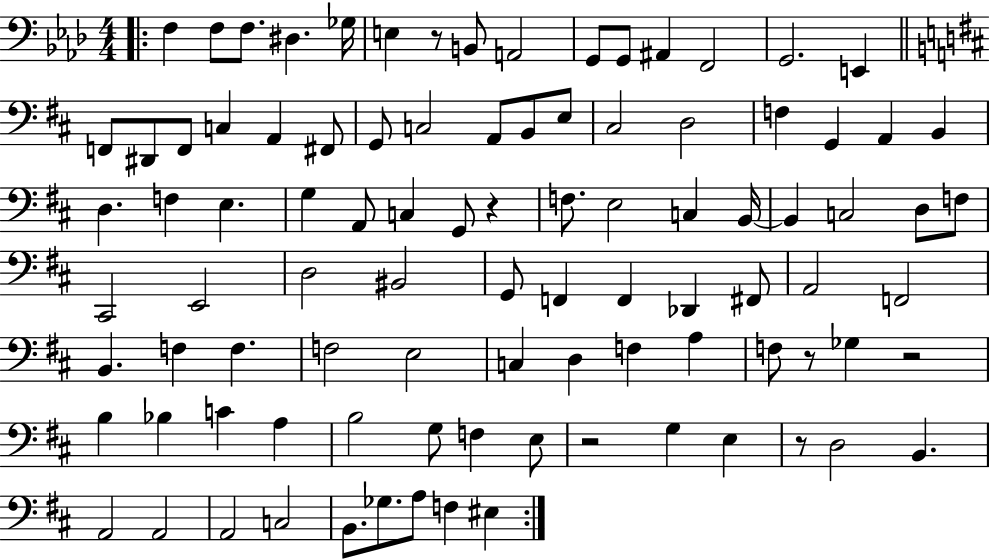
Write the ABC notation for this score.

X:1
T:
M:4/4
L:1/8
K:Ab clef=bass
|: F,2 F, F,3/2 ^D,3 _G,/2 | =E,2 z =B,, =A,,4 | G,, G,, ^A,,2 F,,4 | G,,6 =E,,2 ||
K:D clef=bass
=F,, ^D,, =F,, =C,2 A,,2 ^F,, | G,, =C,4 A,, B,, E, | C,4 D,4 | =F,2 G,,2 A,,2 B,,2 |
D,3 =F,2 E,3 | G,2 A,, =C,2 G,, z2 | =F,3/2 E,4 =C,2 B,,/2- | B,,2 =C,4 D, =F, |
C,,4 E,,4 | D,4 ^B,,4 | G,, =F,,2 =F,,2 _D,,2 ^F,, | A,,4 =F,,4 |
B,,3 =F,2 =F,3 | =F,4 E,4 | =C,2 D,2 =F,2 A,2 | =F, z _G,2 z4 |
B,2 _B,2 =C2 A,2 | B,4 G, =F,2 E, | z4 G,2 E,2 | z D,4 B,,3 |
A,,4 A,,4 | A,,4 =C,4 | B,,3/2 _G,3/2 A, =F,2 ^E,2 :|